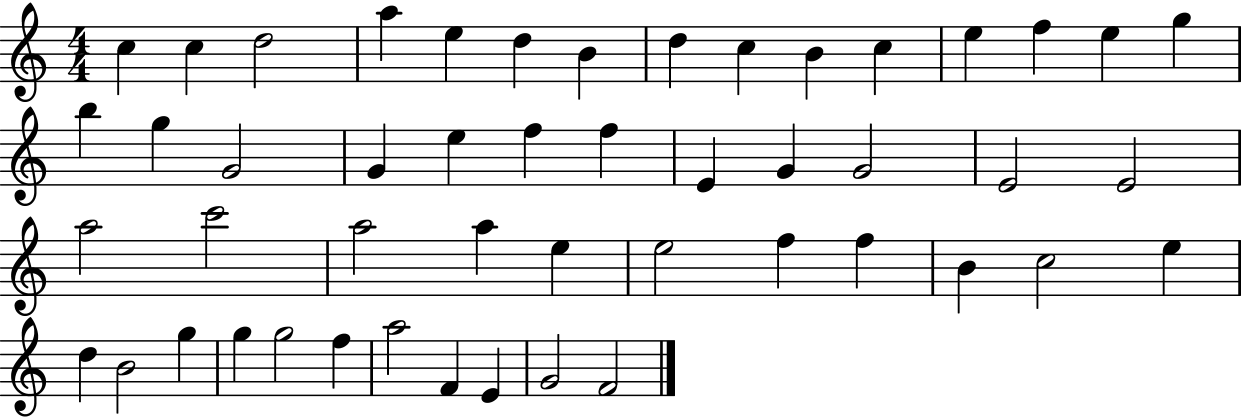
C5/q C5/q D5/h A5/q E5/q D5/q B4/q D5/q C5/q B4/q C5/q E5/q F5/q E5/q G5/q B5/q G5/q G4/h G4/q E5/q F5/q F5/q E4/q G4/q G4/h E4/h E4/h A5/h C6/h A5/h A5/q E5/q E5/h F5/q F5/q B4/q C5/h E5/q D5/q B4/h G5/q G5/q G5/h F5/q A5/h F4/q E4/q G4/h F4/h